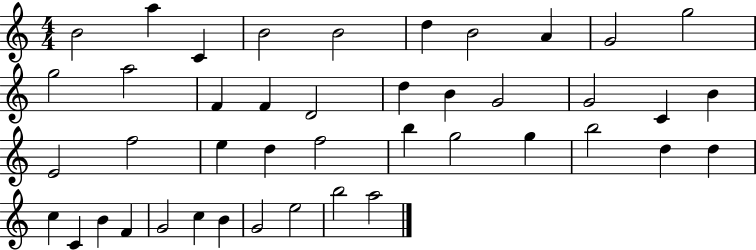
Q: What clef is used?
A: treble